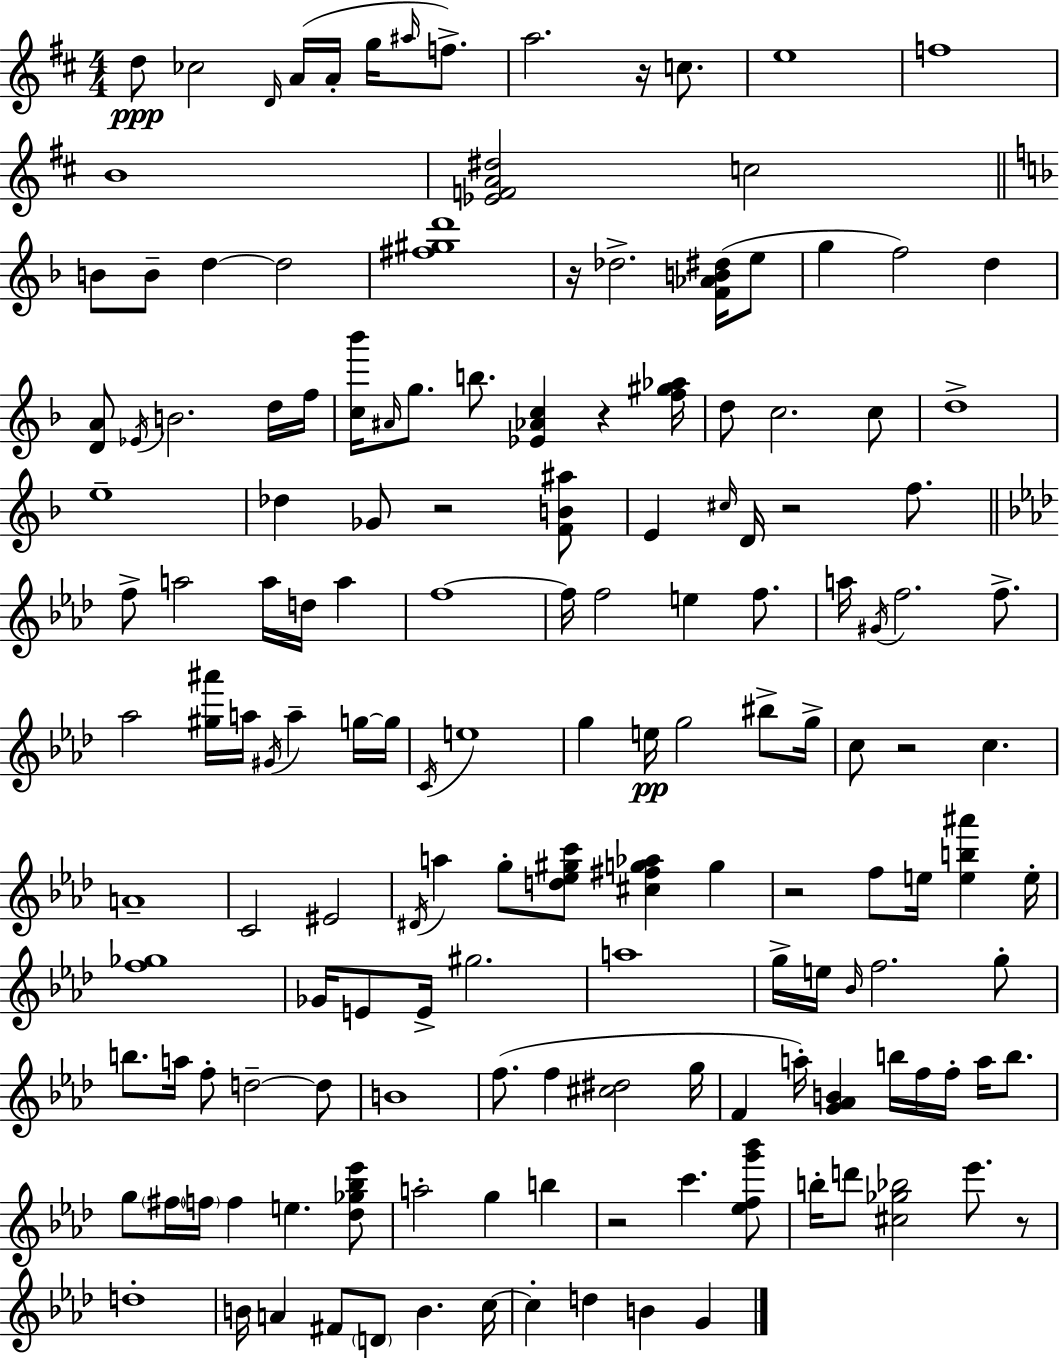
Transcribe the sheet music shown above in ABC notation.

X:1
T:
M:4/4
L:1/8
K:D
!ppp!d _c4 {D/2} (A/2 .A/2 g/2 {^a/2} !accent!=f3/2) | a6 z/2 =c3/2 | e8 | =f8 |
B8 | [_E=FA^d]4 =c4 ||
K:Dm
=B !tenuto!=B d2- d4 | [^f^gd']8 | z/2 !accent!_d6 ([F_A=B^d]/2 e | g2 f4) d2 |
[DA] {/_E/2} =B6 d/2 f/2 | [cb']/2 {^A/2} g3/2 =b3/2 [_E_Ac]2 z2 [f^g_a]/2 | d c6 c | !accent!d8 |
!tenuto!e8 | _d2 _G z4 [F=B^a] | E2 {^c/2} D/2 z4 f3/2 ||
K:Ab
!accent!f =a4 =a/2 =d/2 =a2 | f8- | f/2 f4 =e2 f3/2 | =a/2 {/^G/2} f6 !accent!f3/2 |
a4 [^g^a']/2 =a/2 {/^G/2} !tenuto!=a2 =g/2- =g/2 | {/C/2} =e8 | g2 !pp!=e/2 g4 !accent!^b !accent!g/2 | c z4 c3 |
!tenuto!=A8 | C4 ^E4 | {/^D/2} =a2 .g [=de^gc'] [^c^f=g_a]2 =g2 | z4 f =e/2 [=e=b^a']2 .=e/2 |
[f_g]8 | _G/2 =E !accent!=E/2 ^g6 | =a8 | !accent!g/2 =e/2 {B/2} f6 .g |
=b3/2 =a/2 .f !tenuto!=d4- =d | =B8 | (f3/2 f2 [^c^d]4 g/2 | F2 .=a/2) [G_A=B]2 =b/2 f/2 .f/2 =a/2 =b3/2 |
g ^f/2 =f/2 =f2 =e3 [d_gb_e'] | .=a4 g2 =b2 | z4 c'3 [efg'b'] | .=b/2 =d' [^c_g_b]4 e'3/2 z |
.=d8 | =B/2 =A2 ^F =D =B3 c/2- | .c2 =d2 =B2 G2 |]